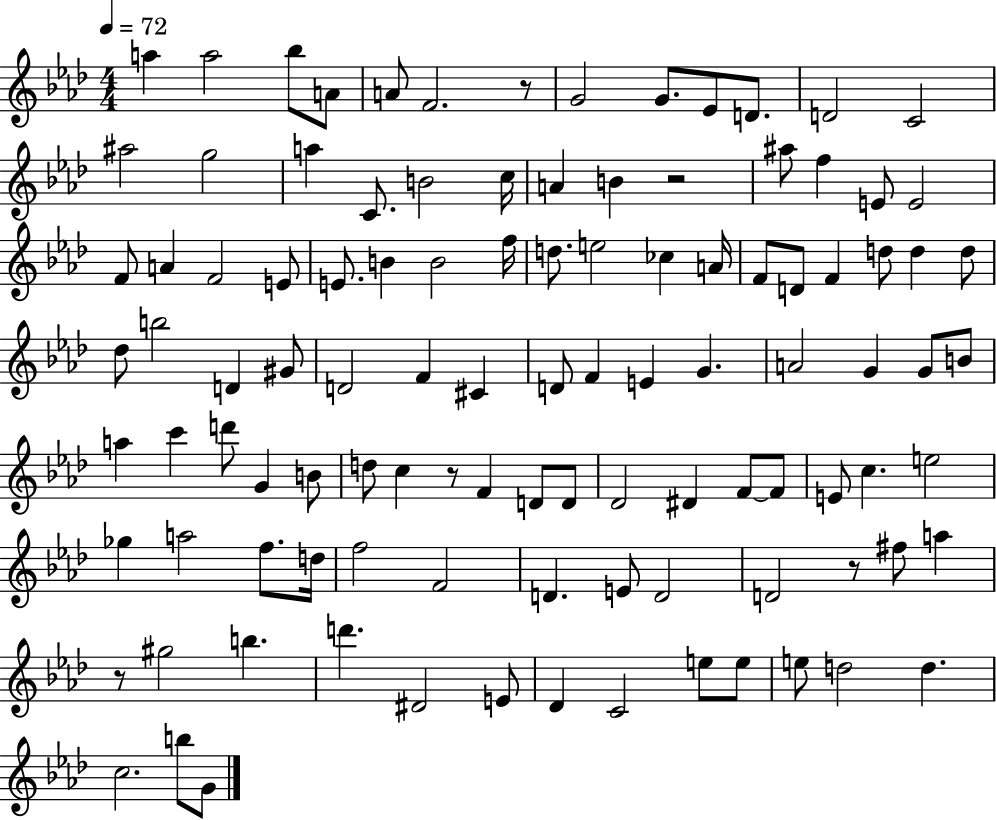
{
  \clef treble
  \numericTimeSignature
  \time 4/4
  \key aes \major
  \tempo 4 = 72
  a''4 a''2 bes''8 a'8 | a'8 f'2. r8 | g'2 g'8. ees'8 d'8. | d'2 c'2 | \break ais''2 g''2 | a''4 c'8. b'2 c''16 | a'4 b'4 r2 | ais''8 f''4 e'8 e'2 | \break f'8 a'4 f'2 e'8 | e'8. b'4 b'2 f''16 | d''8. e''2 ces''4 a'16 | f'8 d'8 f'4 d''8 d''4 d''8 | \break des''8 b''2 d'4 gis'8 | d'2 f'4 cis'4 | d'8 f'4 e'4 g'4. | a'2 g'4 g'8 b'8 | \break a''4 c'''4 d'''8 g'4 b'8 | d''8 c''4 r8 f'4 d'8 d'8 | des'2 dis'4 f'8~ f'8 | e'8 c''4. e''2 | \break ges''4 a''2 f''8. d''16 | f''2 f'2 | d'4. e'8 d'2 | d'2 r8 fis''8 a''4 | \break r8 gis''2 b''4. | d'''4. dis'2 e'8 | des'4 c'2 e''8 e''8 | e''8 d''2 d''4. | \break c''2. b''8 g'8 | \bar "|."
}